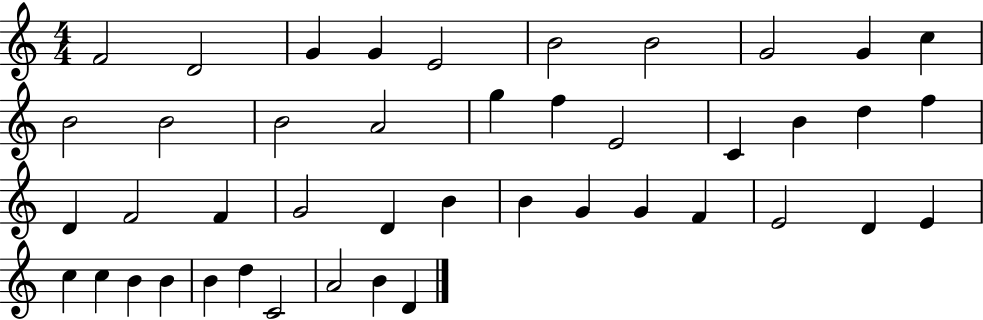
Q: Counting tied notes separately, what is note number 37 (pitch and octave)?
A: B4